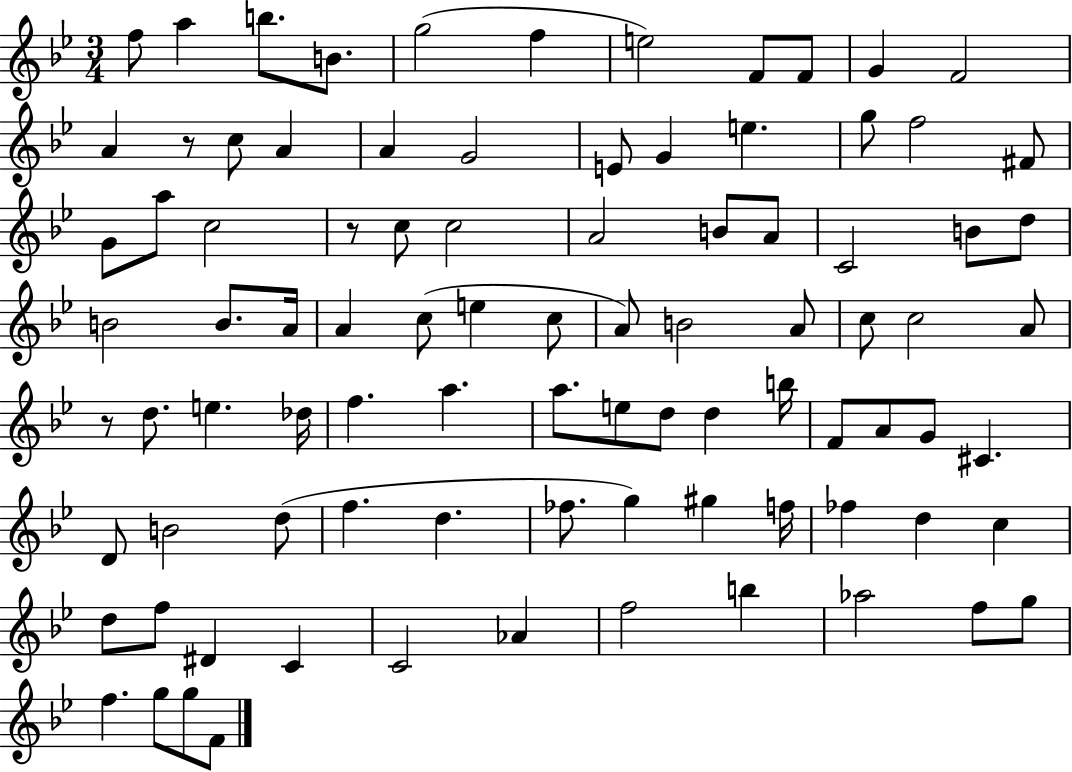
{
  \clef treble
  \numericTimeSignature
  \time 3/4
  \key bes \major
  f''8 a''4 b''8. b'8. | g''2( f''4 | e''2) f'8 f'8 | g'4 f'2 | \break a'4 r8 c''8 a'4 | a'4 g'2 | e'8 g'4 e''4. | g''8 f''2 fis'8 | \break g'8 a''8 c''2 | r8 c''8 c''2 | a'2 b'8 a'8 | c'2 b'8 d''8 | \break b'2 b'8. a'16 | a'4 c''8( e''4 c''8 | a'8) b'2 a'8 | c''8 c''2 a'8 | \break r8 d''8. e''4. des''16 | f''4. a''4. | a''8. e''8 d''8 d''4 b''16 | f'8 a'8 g'8 cis'4. | \break d'8 b'2 d''8( | f''4. d''4. | fes''8. g''4) gis''4 f''16 | fes''4 d''4 c''4 | \break d''8 f''8 dis'4 c'4 | c'2 aes'4 | f''2 b''4 | aes''2 f''8 g''8 | \break f''4. g''8 g''8 f'8 | \bar "|."
}